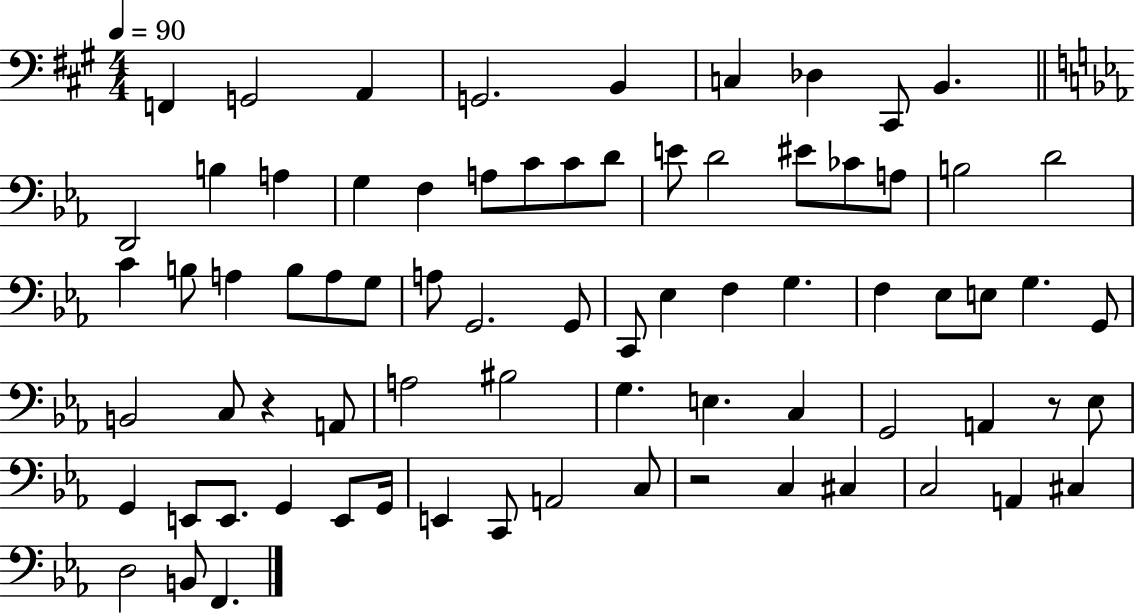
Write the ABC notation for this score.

X:1
T:
M:4/4
L:1/8
Q:1/4=90
K:A clef=bass
=F,,2 =G,,4 A,,2 | =G,,6 B,,2 | =C,2 _D,2 ^C,, B,,3 ||
K:Eb clef=bass
D,,4 =B,2 =A,2 | G,2 F,2 =A, C C D | =E D4 ^E _C =A, | =B,4 D4 |
C2 =B, =A,2 =B, =A, G, | =A, G,,6 G,, | C,, E,2 F,2 G,3 | F,2 E, =E, G,3 G,, |
=B,,4 C, z2 =A,, | =A,4 ^B,4 | G,3 =E,3 C,2 | G,,4 =A,,2 z E, |
G,,2 =E,, =E,,3/2 G,,2 =E,, G,,/2 | =E,,2 C,, =A,,4 C, | z4 C,2 ^C,2 | C,4 =A,,2 ^C,2 |
D,4 =B,, F,,3 |]